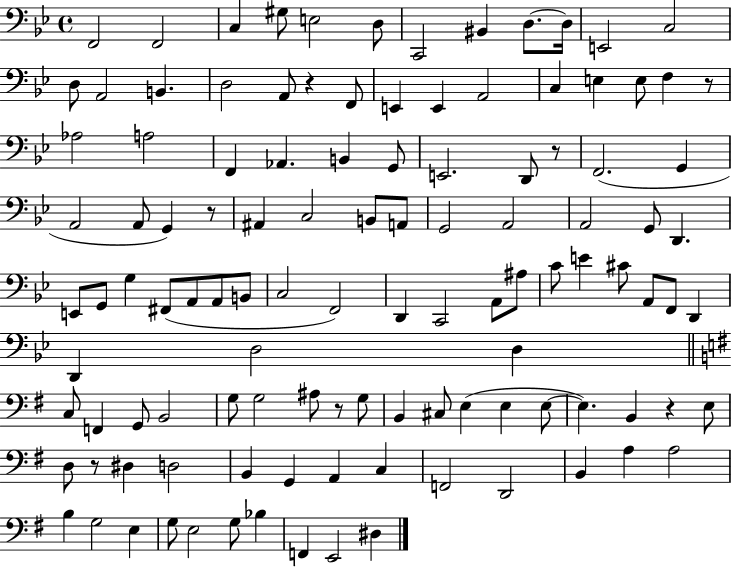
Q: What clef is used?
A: bass